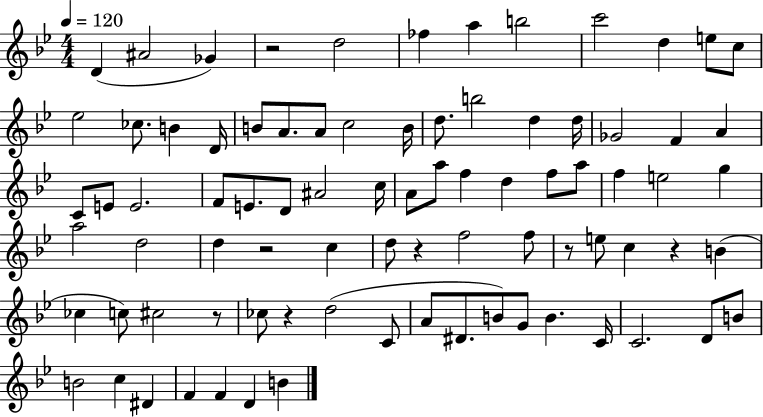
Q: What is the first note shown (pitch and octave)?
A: D4